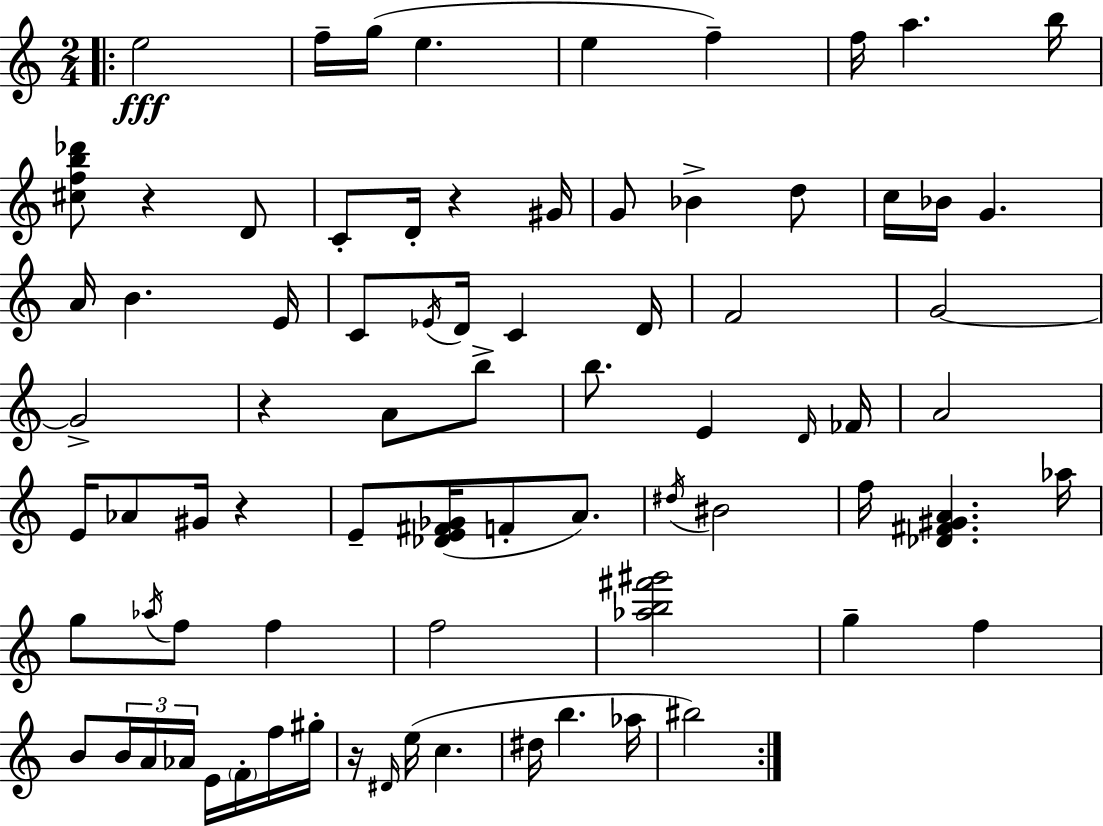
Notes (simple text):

E5/h F5/s G5/s E5/q. E5/q F5/q F5/s A5/q. B5/s [C#5,F5,B5,Db6]/e R/q D4/e C4/e D4/s R/q G#4/s G4/e Bb4/q D5/e C5/s Bb4/s G4/q. A4/s B4/q. E4/s C4/e {Eb4/s} D4/s C4/q D4/s F4/h G4/h G4/h R/q A4/e B5/e B5/e. E4/q {D4/s} Fb4/s A4/h E4/s Ab4/e G#4/s R/q E4/e [Db4,E4,F#4,Gb4]/s F4/e A4/e. {D#5/s} B#4/h F5/s [Db4,F#4,G#4,A4]/q. Ab5/s G5/e {Ab5/s} F5/e F5/q F5/h [Ab5,B5,F#6,G#6]/h G5/q F5/q B4/e 3(B4/s A4/s Ab4/s) E4/s F4/s F5/s G#5/s R/s {D#4/s} E5/s C5/q. D#5/s B5/q. Ab5/s B#5/h